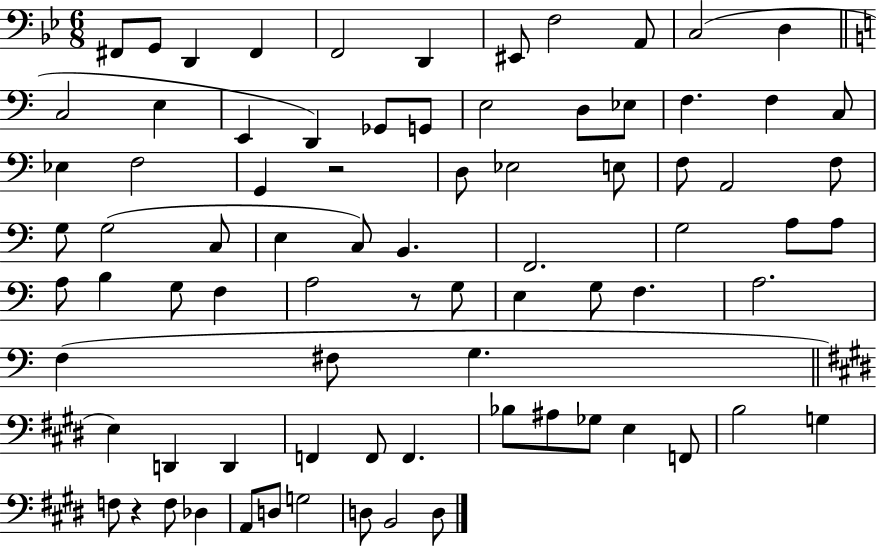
F#2/e G2/e D2/q F#2/q F2/h D2/q E#2/e F3/h A2/e C3/h D3/q C3/h E3/q E2/q D2/q Gb2/e G2/e E3/h D3/e Eb3/e F3/q. F3/q C3/e Eb3/q F3/h G2/q R/h D3/e Eb3/h E3/e F3/e A2/h F3/e G3/e G3/h C3/e E3/q C3/e B2/q. F2/h. G3/h A3/e A3/e A3/e B3/q G3/e F3/q A3/h R/e G3/e E3/q G3/e F3/q. A3/h. F3/q F#3/e G3/q. E3/q D2/q D2/q F2/q F2/e F2/q. Bb3/e A#3/e Gb3/e E3/q F2/e B3/h G3/q F3/e R/q F3/e Db3/q A2/e D3/e G3/h D3/e B2/h D3/e